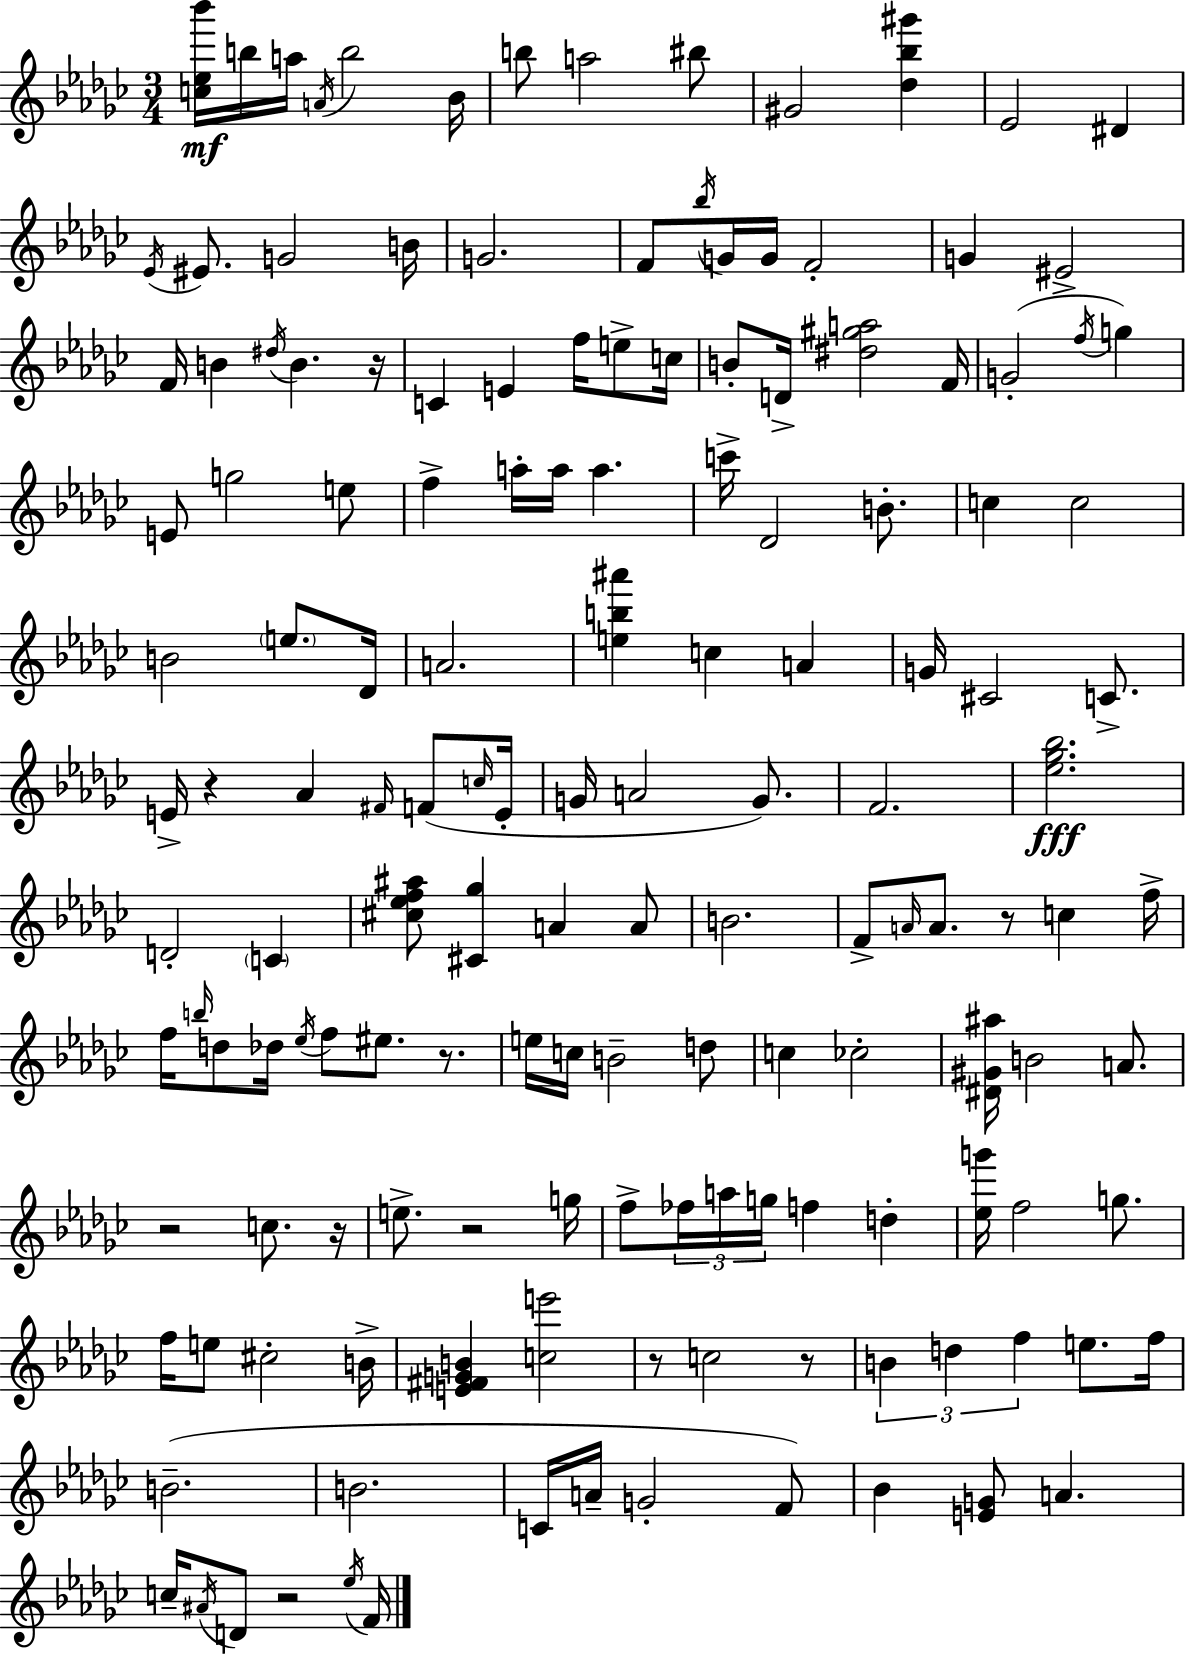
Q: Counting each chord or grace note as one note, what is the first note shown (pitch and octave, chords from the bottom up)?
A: [C5,Eb5,Bb6]